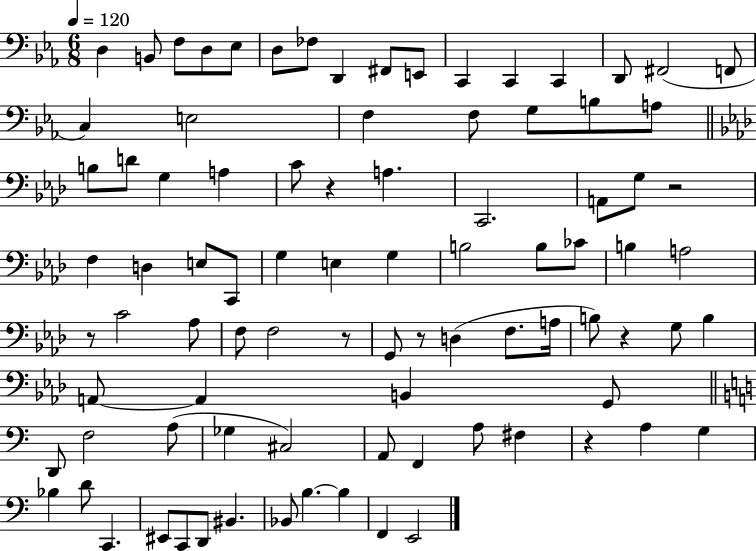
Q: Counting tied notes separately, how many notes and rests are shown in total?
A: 89